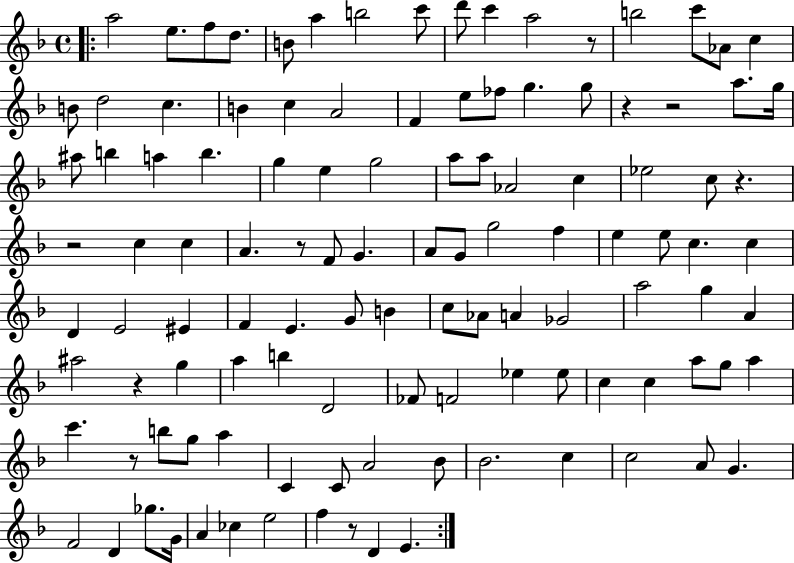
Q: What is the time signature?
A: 4/4